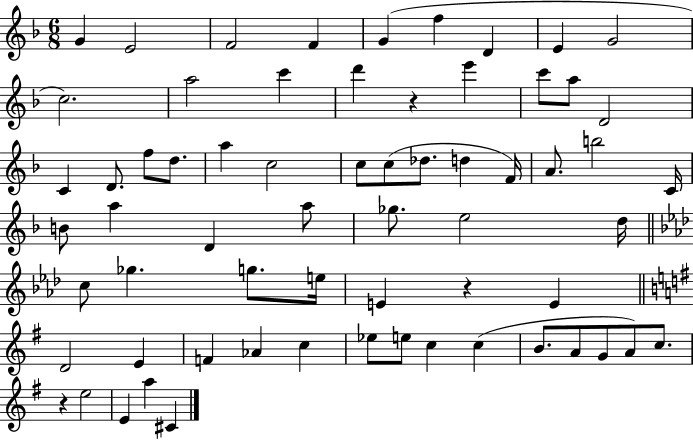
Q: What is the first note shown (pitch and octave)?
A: G4